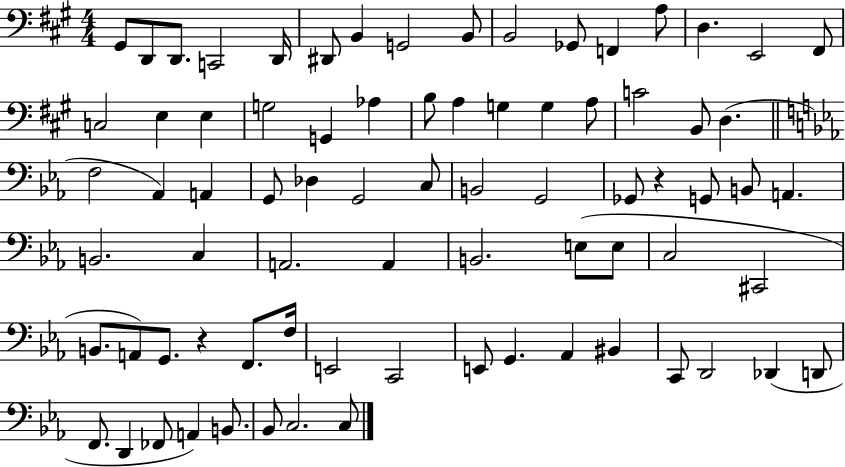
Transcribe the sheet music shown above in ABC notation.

X:1
T:
M:4/4
L:1/8
K:A clef=bass
G,, D,, D,,3/2 =C,,4 D,,/2 | ^D,, B,,2 =G,,4 B,, | B,,4 _G,, =F,,2 A, | D,3 E,,4 F,, |
=C,4 E,2 E,2 | =G,4 =G,,2 _A,2 | B, A,2 =G,2 =G,2 A, | =C4 B,, (D,3 ||
K:Eb clef=bass
F,4 A,,2) =A,,2 | G,, _D,2 G,,4 C, | =B,,4 G,,4 | _G,, z2 =G,, =B,, =A,,3 |
=B,,6 C,2 | =A,,6 =A,,2 | =B,,6 (=E, =E, | C,4 ^C,,4 |
=B,,3/2 =A,,) G,,3/2 z2 F,,3/2 F,/2 | =E,,4 C,,4 | =E,, G,,3 A,,2 ^B,,2 | C,, D,,4 (_D,,2 =D,, |
F,,3/2 D,,2 _F,, =A,,2) =B,,3/2 | B,, C,6 C, |]